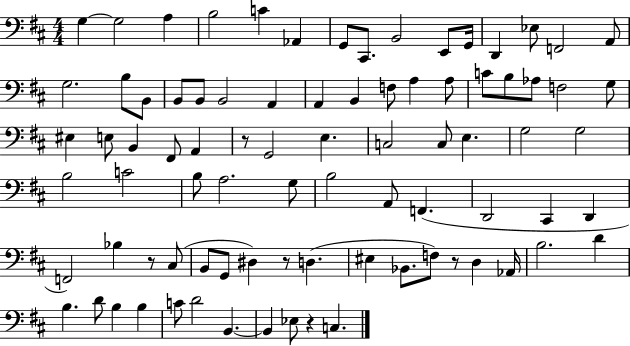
X:1
T:
M:4/4
L:1/8
K:D clef=bass
G,2- G,4 A,2 | B,4 =C2 _A,,2 | G,, C,,3/2 B,,4 E,, G,,/2 | D,,2 _E, =F,,4 A,, |
G,6 B, B,, | B,, B,, B,,4 A,,2 | A,,2 B,,2 =F, A,2 A, | =C B, _A, =F,4 G, |
^E,2 =E, B,,2 F,, A,,2 | z G,,4 E,3 | =C,4 =C, E,3 | G,4 G,4 |
B,4 =C4 | B, A,6 G, | B,4 A,, (=F,,3 | D,,4 C,,2 D,,2 |
=F,,4) _B,2 z (C, | B,, G,, ^D,2) z (=D,3 | ^E,2 _B,,3/2 =F,) z D,2 _A,,/2 | B,6 D2 |
B,3 D B,2 B,2 | =C D4 B,,3- | B,,2 _E, z2 =C,3 |]